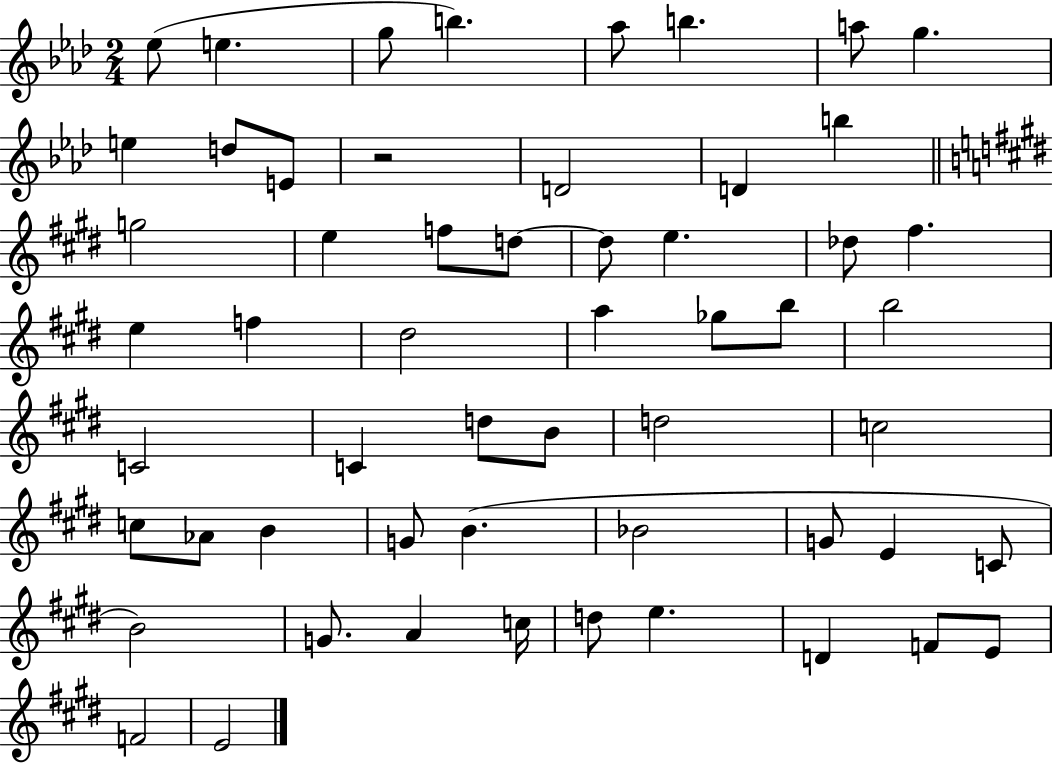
X:1
T:
M:2/4
L:1/8
K:Ab
(e =e3 | g =b3) | a =b3 | =a g3 |
=e2 =d =E | z4 | =D4 | =D2 =b2 ||
K:E
=g4 | e2 =f =d- | =d e3 | _d f3 |
e2 =f2 | d4 | a2 _g b | b4 |
=C4 | =C2 =d B | =d4 | =c4 |
=c _A B2 | =G (B3 | _B4 | =G E2 =C |
B4) | =G3/2 A2 =c/2 | =d e3 | =D2 =F E |
=F4 | E4 |]